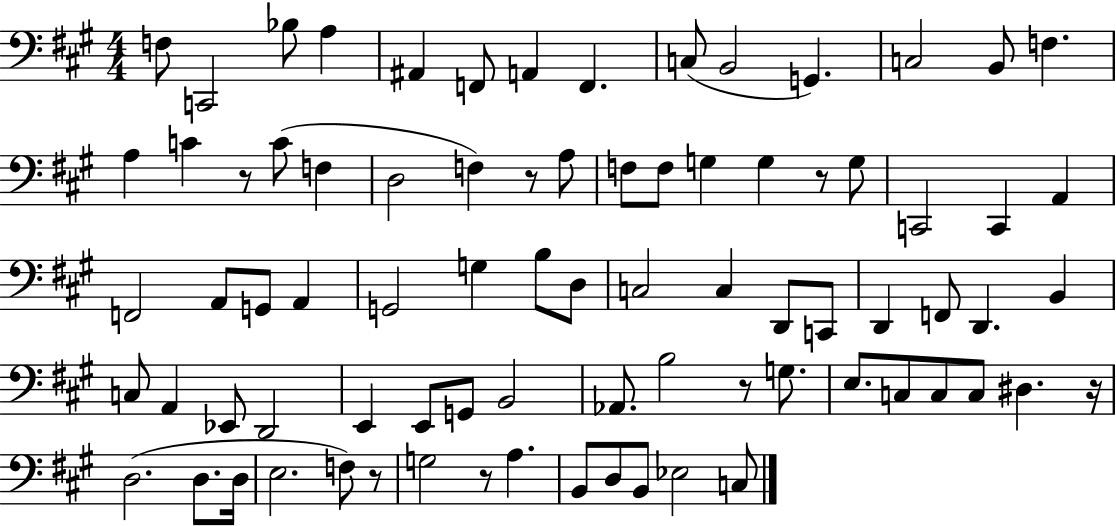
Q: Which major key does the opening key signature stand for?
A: A major